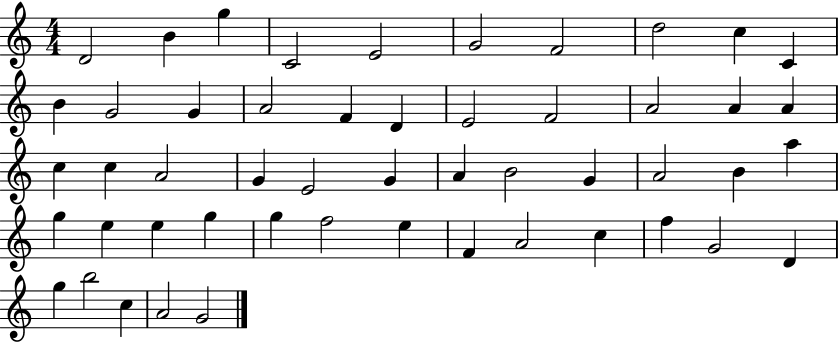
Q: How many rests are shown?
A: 0